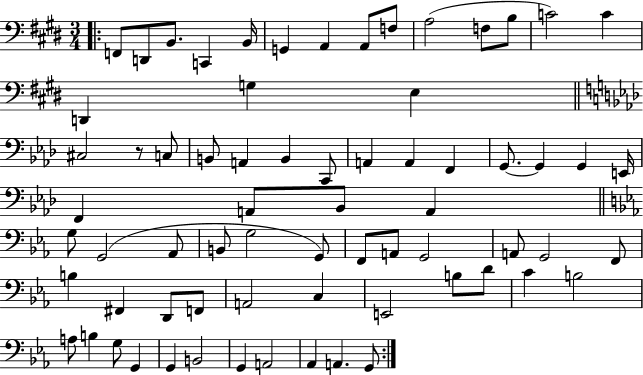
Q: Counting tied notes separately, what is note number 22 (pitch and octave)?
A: B2